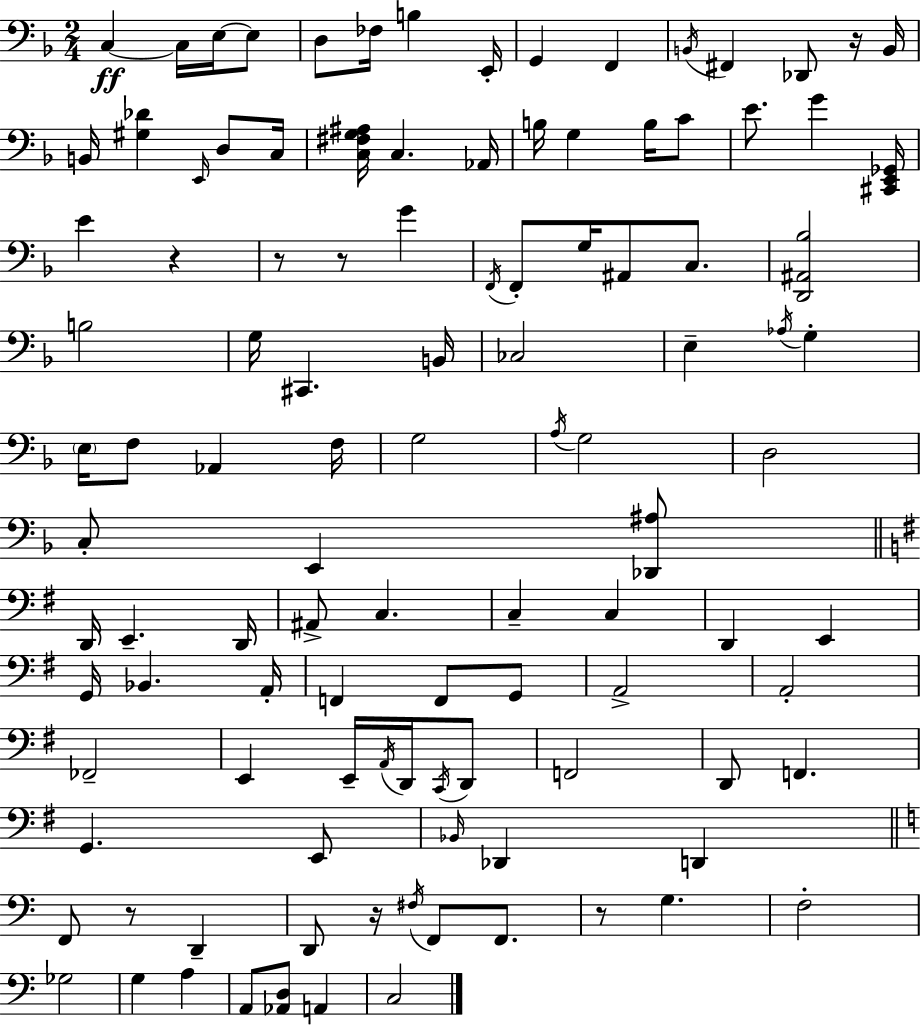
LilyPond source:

{
  \clef bass
  \numericTimeSignature
  \time 2/4
  \key f \major
  c4~\ff c16 e16~ e8 | d8 fes16 b4 e,16-. | g,4 f,4 | \acciaccatura { b,16 } fis,4 des,8 r16 b,16 | \break b,16 <gis des'>4 \grace { e,16 } d8 c16 | <c fis g ais>16 c4. aes,16 | b16 g4 b16 c'8 | e'8. g'4 <cis, e, ges,>16 | \break e'4 r4 | r8 r8 g'4 | \acciaccatura { f,16 } f,8-. g16 ais,8 c8. | <d, ais, bes>2 | \break b2 | g16 cis,4. b,16 | ces2 | e4-- \acciaccatura { aes16 } g4-. | \break \parenthesize e16 f8 aes,4 f16 | g2 | \acciaccatura { a16 } g2 | d2 | \break c8-. e,4 <des, ais>8 | \bar "||" \break \key e \minor d,16 e,4.-- d,16 | ais,8-> c4. | c4-- c4 | d,4 e,4 | \break g,16 bes,4. a,16-. | f,4 f,8 g,8 | a,2-> | a,2-. | \break fes,2-- | e,4 e,16-- \acciaccatura { a,16 } d,16 \acciaccatura { c,16 } d,8 | f,2 | d,8 f,4. | \break g,4. e,8 | \grace { bes,16 } des,4 d,4 | \bar "||" \break \key c \major f,8 r8 d,4-- | d,8 r16 \acciaccatura { fis16 } f,8 f,8. | r8 g4. | f2-. | \break ges2 | g4 a4 | a,8 <aes, d>8 a,4 | c2 | \break \bar "|."
}